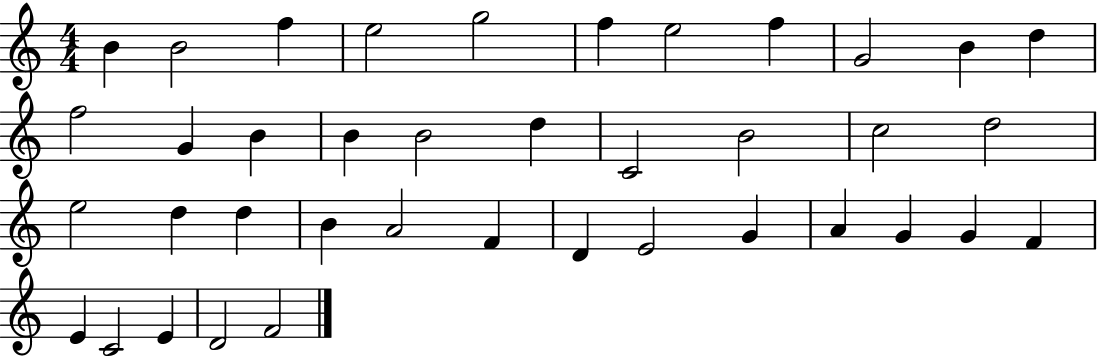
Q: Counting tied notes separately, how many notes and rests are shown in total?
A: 39